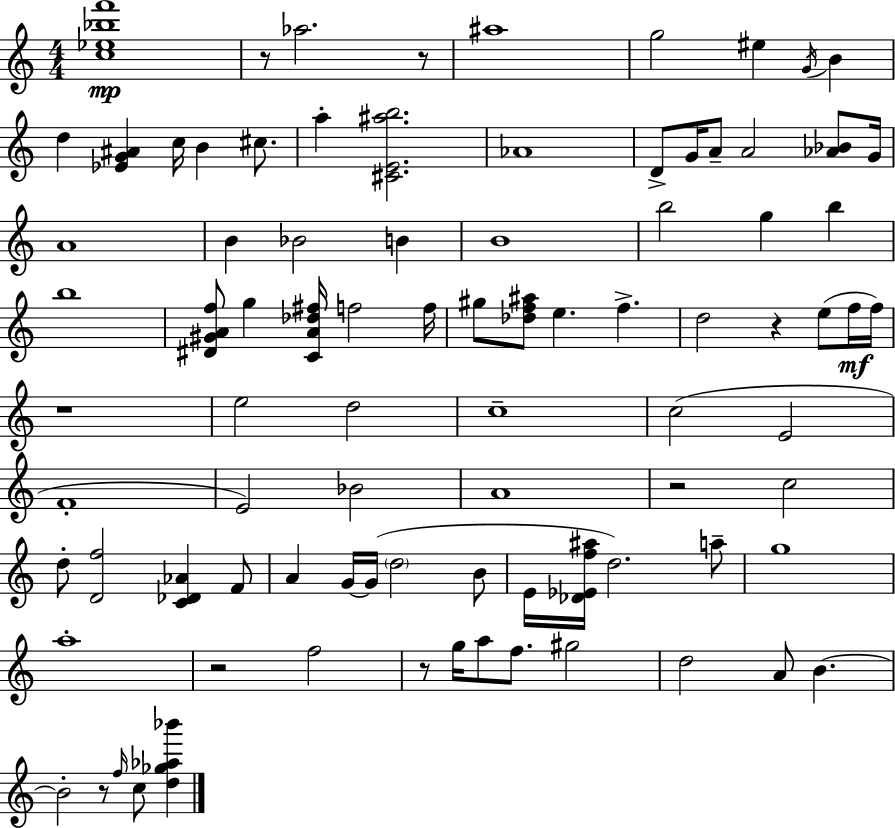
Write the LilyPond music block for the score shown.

{
  \clef treble
  \numericTimeSignature
  \time 4/4
  \key a \minor
  <c'' ees'' bes'' f'''>1\mp | r8 aes''2. r8 | ais''1 | g''2 eis''4 \acciaccatura { g'16 } b'4 | \break d''4 <ees' g' ais'>4 c''16 b'4 cis''8. | a''4-. <cis' e' ais'' b''>2. | aes'1 | d'8-> g'16 a'8-- a'2 <aes' bes'>8 g'16 | \break a'1 | b'4 bes'2 b'4 | b'1 | b''2 g''4 b''4 | \break b''1 | <dis' gis' a' f''>8 g''4 <c' a' des'' fis''>16 f''2 f''16 | gis''8 <des'' f'' ais''>8 e''4. f''4.-> | d''2 r4 e''8( f''16\mf f''16) | \break r1 | e''2 d''2 | c''1-- | c''2( e'2 | \break f'1-. | e'2) bes'2 | a'1 | r2 c''2 | \break d''8-. <d' f''>2 <c' des' aes'>4 f'8 | a'4 g'16~ g'16( \parenthesize d''2 b'8 | e'16 <des' ees' f'' ais''>16 d''2.) a''8-- | g''1 | \break a''1-. | r2 f''2 | r8 g''16 a''8 f''8. gis''2 | d''2 a'8 b'4.~ | \break b'2-. r8 \grace { f''16 } c''8 <d'' ges'' aes'' bes'''>4 | \bar "|."
}